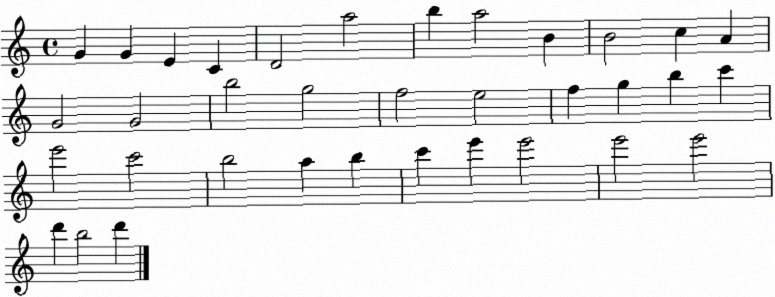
X:1
T:
M:C
L:1/8
K:C
G2 G2 E2 C2 | D4 a4 | b2 a4 B2 | B4 c2 A2 |
G4 G4 | b4 g4 | f4 e4 | f2 g2 b2 c'2 |
e'4 c'4 | b4 a2 b2 | c'2 e'2 e'4 | e'4 e'4 |
d'2 b4 d'2 |]